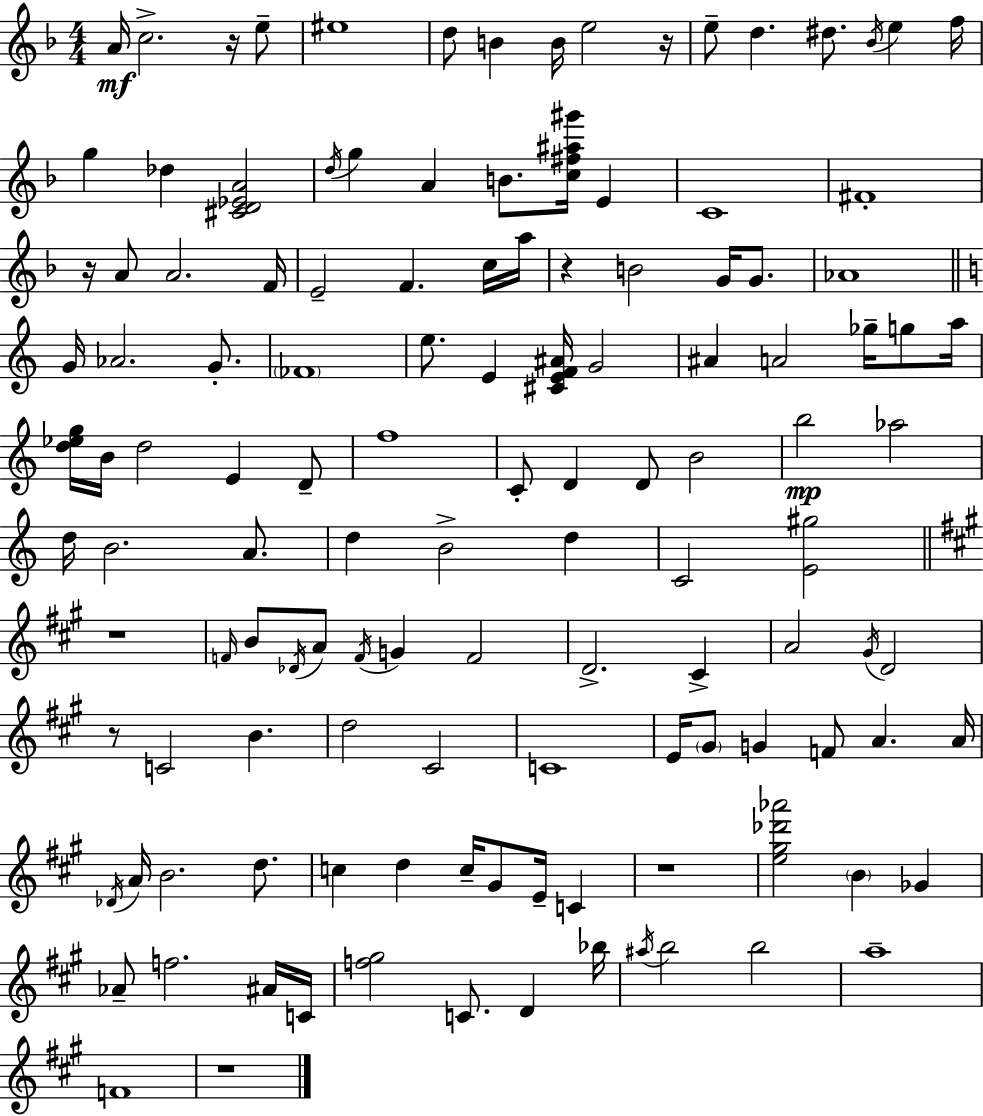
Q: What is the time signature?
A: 4/4